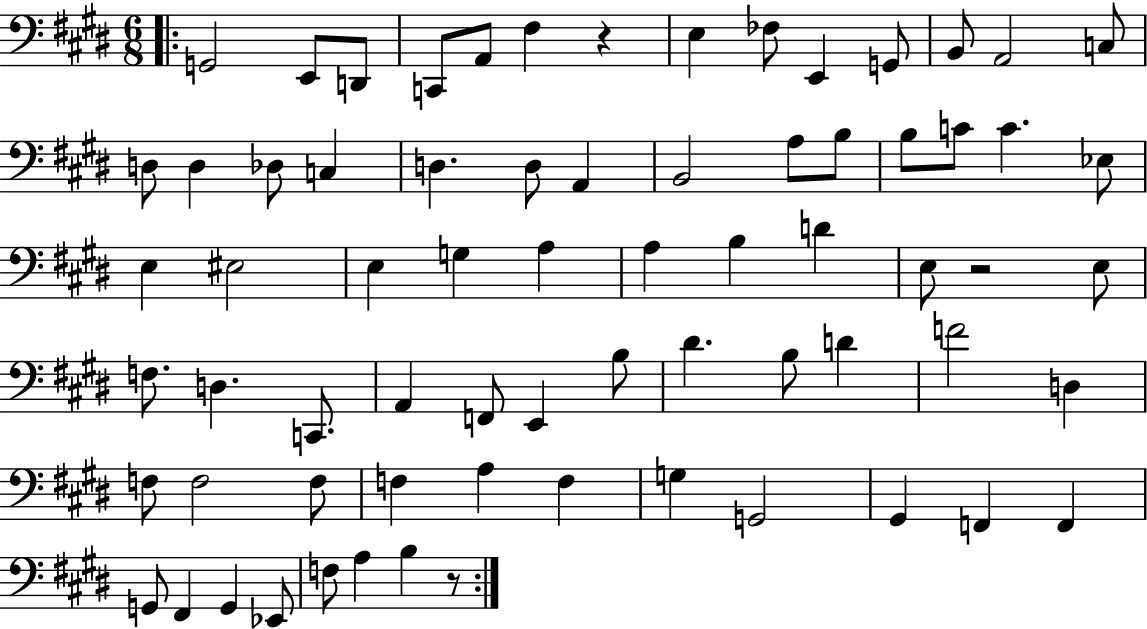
G2/h E2/e D2/e C2/e A2/e F#3/q R/q E3/q Fb3/e E2/q G2/e B2/e A2/h C3/e D3/e D3/q Db3/e C3/q D3/q. D3/e A2/q B2/h A3/e B3/e B3/e C4/e C4/q. Eb3/e E3/q E#3/h E3/q G3/q A3/q A3/q B3/q D4/q E3/e R/h E3/e F3/e. D3/q. C2/e. A2/q F2/e E2/q B3/e D#4/q. B3/e D4/q F4/h D3/q F3/e F3/h F3/e F3/q A3/q F3/q G3/q G2/h G#2/q F2/q F2/q G2/e F#2/q G2/q Eb2/e F3/e A3/q B3/q R/e